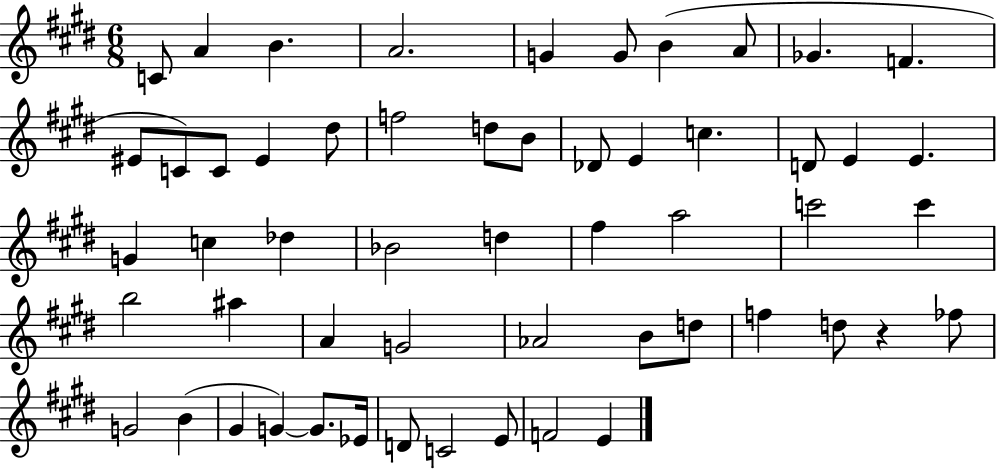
{
  \clef treble
  \numericTimeSignature
  \time 6/8
  \key e \major
  c'8 a'4 b'4. | a'2. | g'4 g'8 b'4( a'8 | ges'4. f'4. | \break eis'8 c'8) c'8 eis'4 dis''8 | f''2 d''8 b'8 | des'8 e'4 c''4. | d'8 e'4 e'4. | \break g'4 c''4 des''4 | bes'2 d''4 | fis''4 a''2 | c'''2 c'''4 | \break b''2 ais''4 | a'4 g'2 | aes'2 b'8 d''8 | f''4 d''8 r4 fes''8 | \break g'2 b'4( | gis'4 g'4~) g'8. ees'16 | d'8 c'2 e'8 | f'2 e'4 | \break \bar "|."
}